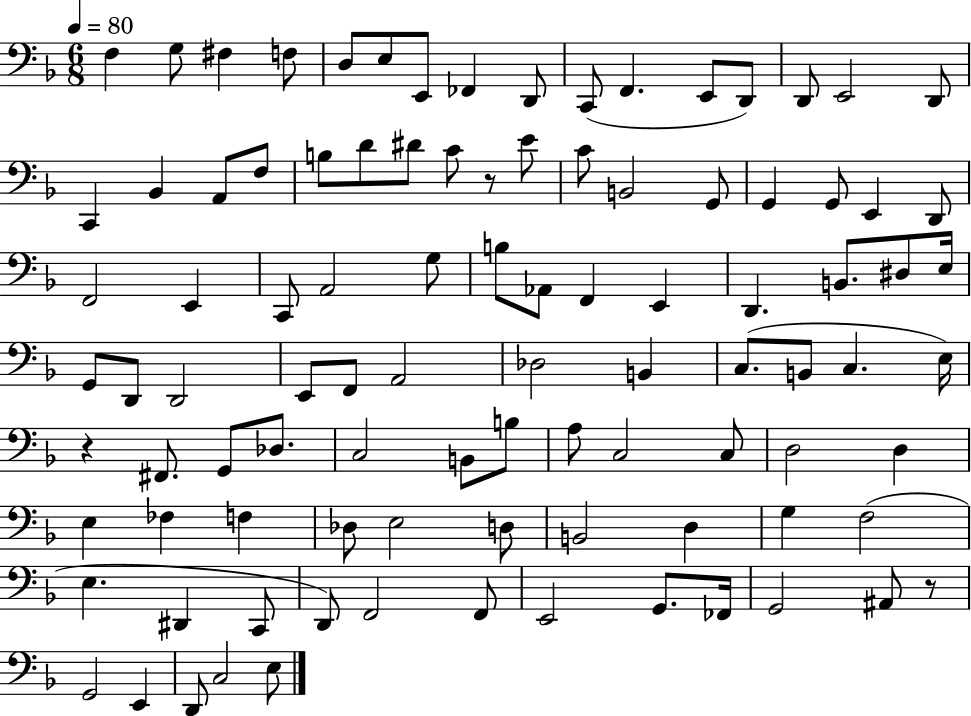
F3/q G3/e F#3/q F3/e D3/e E3/e E2/e Fb2/q D2/e C2/e F2/q. E2/e D2/e D2/e E2/h D2/e C2/q Bb2/q A2/e F3/e B3/e D4/e D#4/e C4/e R/e E4/e C4/e B2/h G2/e G2/q G2/e E2/q D2/e F2/h E2/q C2/e A2/h G3/e B3/e Ab2/e F2/q E2/q D2/q. B2/e. D#3/e E3/s G2/e D2/e D2/h E2/e F2/e A2/h Db3/h B2/q C3/e. B2/e C3/q. E3/s R/q F#2/e. G2/e Db3/e. C3/h B2/e B3/e A3/e C3/h C3/e D3/h D3/q E3/q Fb3/q F3/q Db3/e E3/h D3/e B2/h D3/q G3/q F3/h E3/q. D#2/q C2/e D2/e F2/h F2/e E2/h G2/e. Fb2/s G2/h A#2/e R/e G2/h E2/q D2/e C3/h E3/e